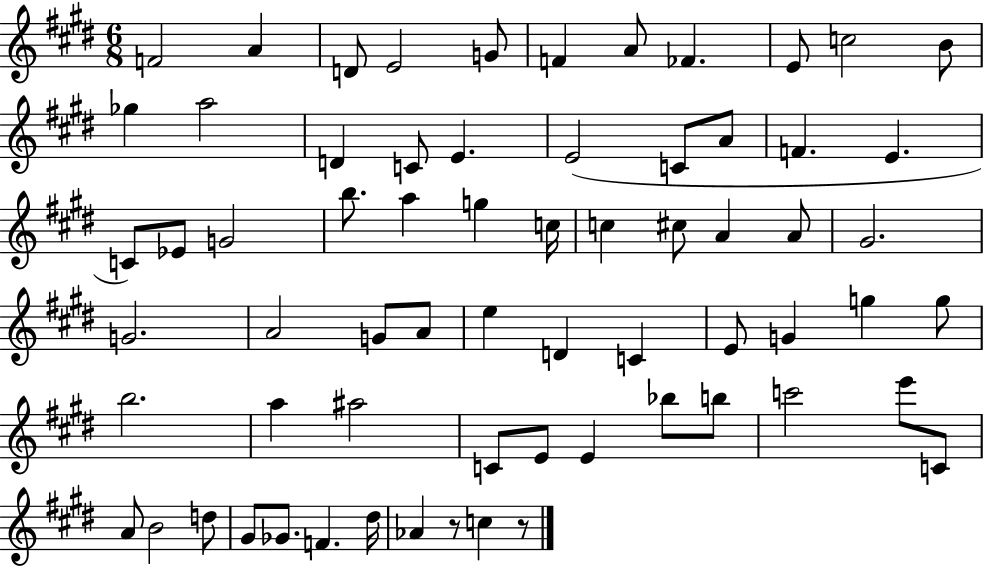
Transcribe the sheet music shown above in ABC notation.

X:1
T:
M:6/8
L:1/8
K:E
=F4 A2 | =D E4 =G | =F2 A _F3 | E =c4 B |
_g2 a4 | =D2 =C E3 | (E4 =C A | =F3 E3 |
=C) _E =G4 | b3/2 a2 =g2 =c/2 | =c2 ^c A2 A | G6 |
=G6 | A4 =G A | e2 =D2 =C2 | E =G2 =g2 =g |
b6 | a2 ^a4 | =C E E2 _b =b | =c'4 e' =C |
A B4 =d | G _G3/2 =F3 d/2 | _A2 z =c2 z |]